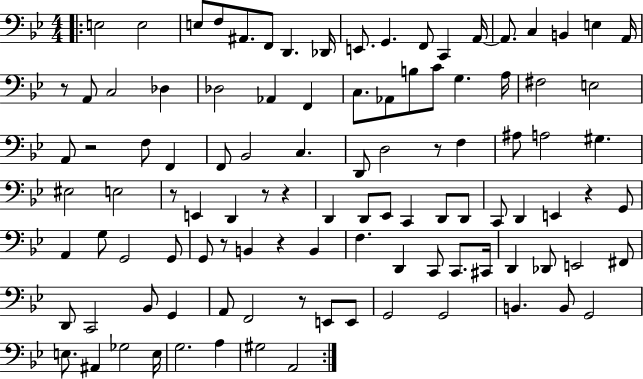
{
  \clef bass
  \numericTimeSignature
  \time 4/4
  \key bes \major
  \repeat volta 2 { \bar ".|:" e2 e2 | e8 f8 ais,8. f,8 d,4. des,16 | e,8. g,4. f,8 c,4 a,16~ | a,8. c4 b,4 e4 a,16 | \break r8 a,8 c2 des4 | des2 aes,4 f,4 | c8. aes,8 b8 c'8 g4. a16 | fis2 e2 | \break a,8 r2 f8 f,4 | f,8 bes,2 c4. | d,8 d2 r8 f4 | ais8 a2 gis4. | \break eis2 e2 | r8 e,4 d,4 r8 r4 | d,4 d,8 ees,8 c,4 d,8 d,8 | c,8 d,4 e,4 r4 g,8 | \break a,4 g8 g,2 g,8 | g,8 r8 b,4 r4 b,4 | f4. d,4 c,8 c,8. cis,16 | d,4 des,8 e,2 fis,8 | \break d,8 c,2 bes,8 g,4 | a,8 f,2 r8 e,8 e,8 | g,2 g,2 | b,4. b,8 g,2 | \break e8. ais,4 ges2 e16 | g2. a4 | gis2 a,2 | }
}